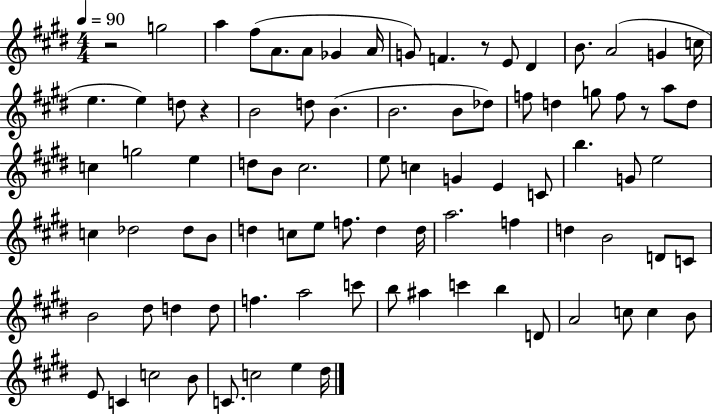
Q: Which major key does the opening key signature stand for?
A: E major